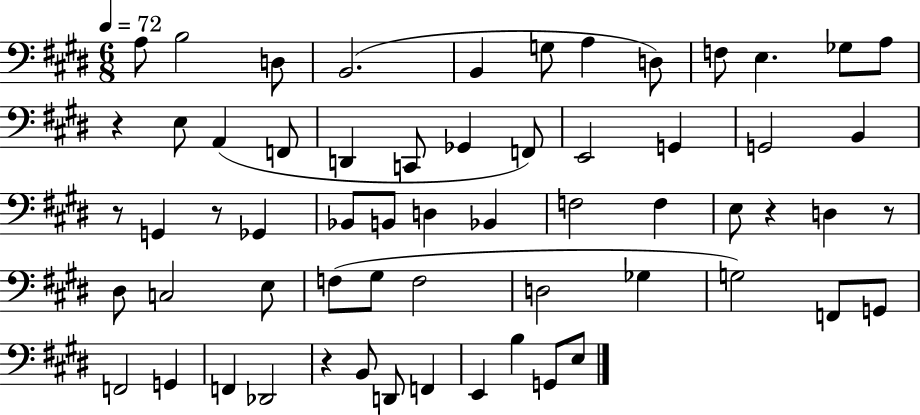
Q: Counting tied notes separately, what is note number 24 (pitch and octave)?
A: G2